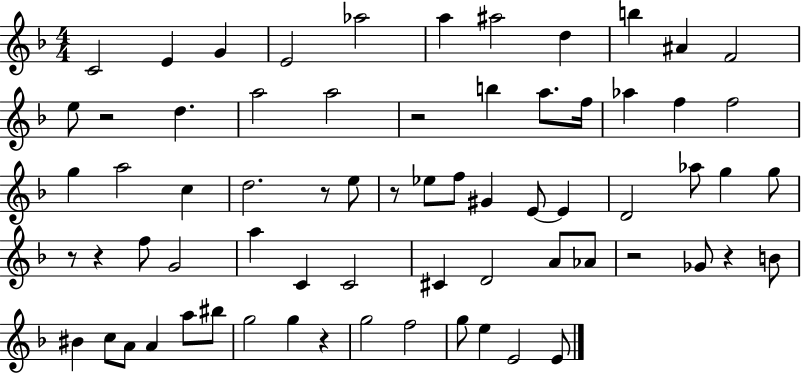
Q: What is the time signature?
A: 4/4